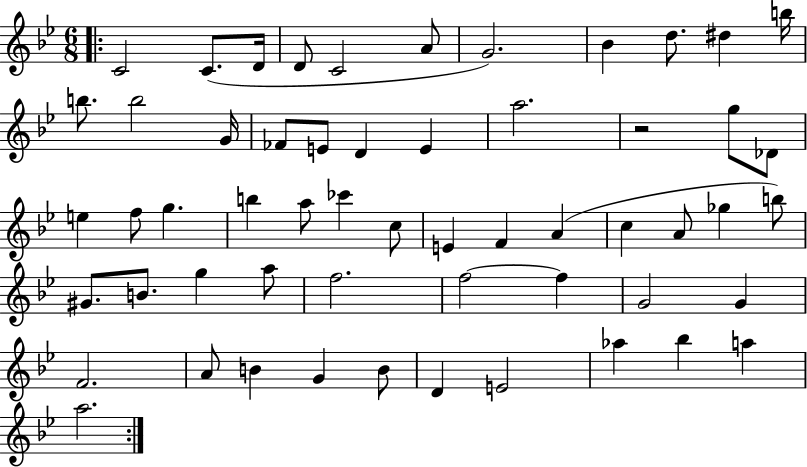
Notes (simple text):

C4/h C4/e. D4/s D4/e C4/h A4/e G4/h. Bb4/q D5/e. D#5/q B5/s B5/e. B5/h G4/s Fb4/e E4/e D4/q E4/q A5/h. R/h G5/e Db4/e E5/q F5/e G5/q. B5/q A5/e Cb6/q C5/e E4/q F4/q A4/q C5/q A4/e Gb5/q B5/e G#4/e. B4/e. G5/q A5/e F5/h. F5/h F5/q G4/h G4/q F4/h. A4/e B4/q G4/q B4/e D4/q E4/h Ab5/q Bb5/q A5/q A5/h.